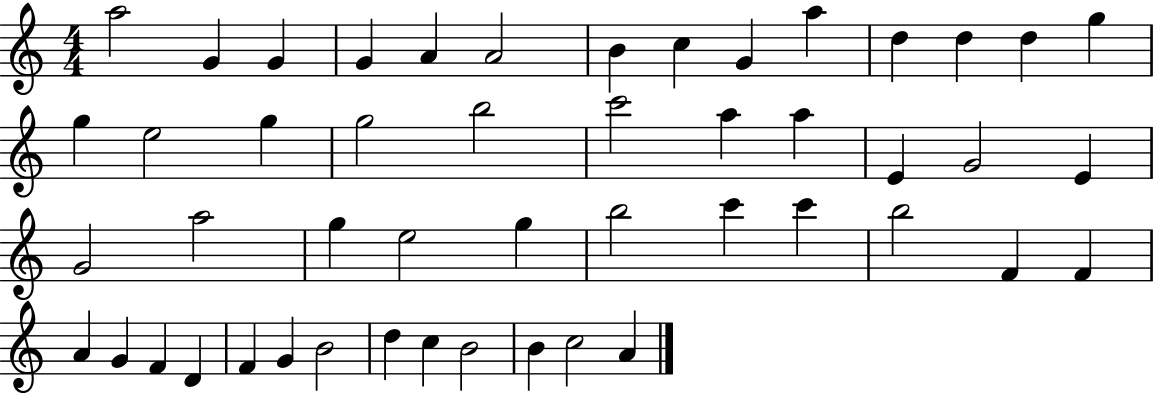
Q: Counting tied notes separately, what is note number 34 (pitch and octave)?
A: B5